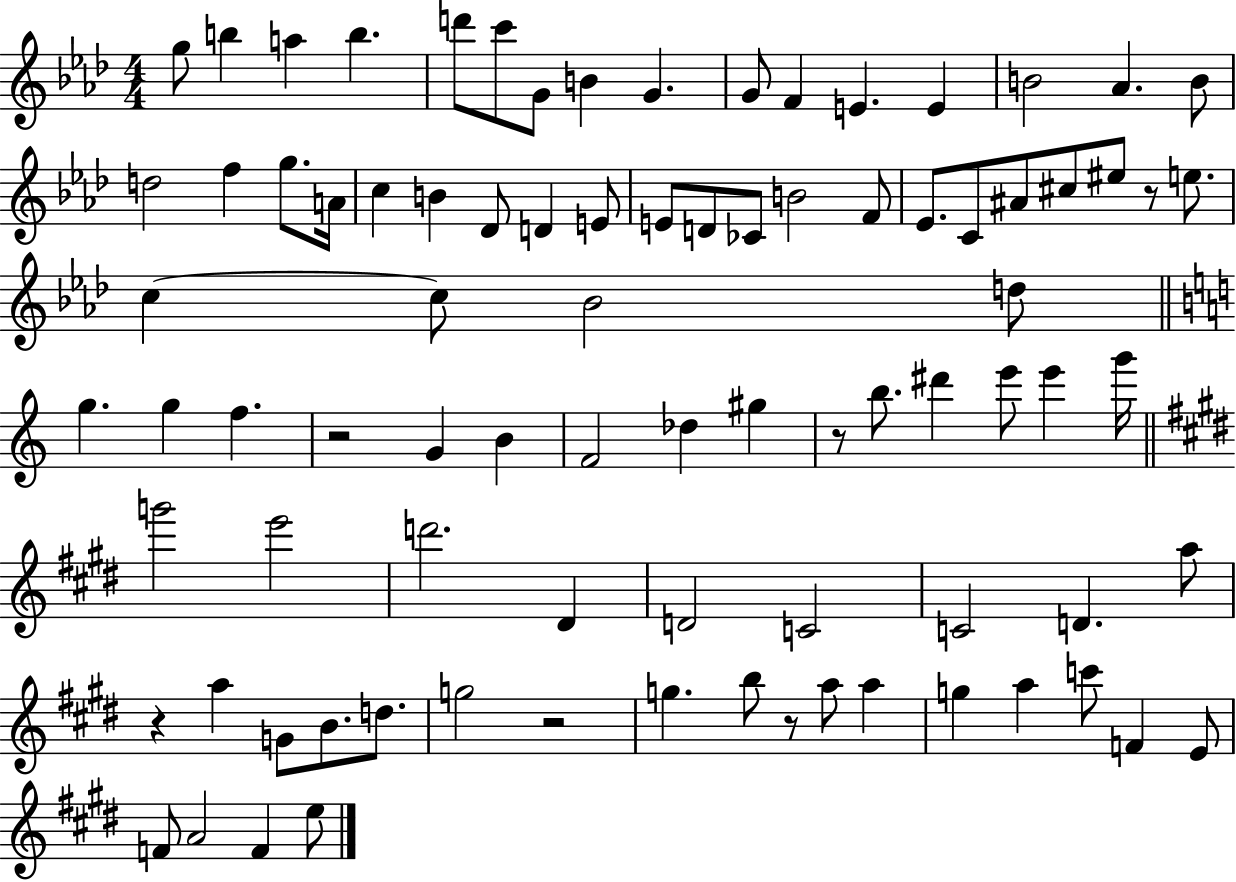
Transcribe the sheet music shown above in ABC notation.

X:1
T:
M:4/4
L:1/8
K:Ab
g =b2 =a2 =b3 | =d' c' G =B2 G3 | G F2 =E3 =E2 | =B4 A3 =B |
=d4 f2 g3/2 =A/2 | c2 =B2 D =D2 =E | =E =D _C =B4 F | E3/2 C ^A ^c ^e z =e3/2 |
c2- c B4 =d ||
K:C
g3 g2 f3 | z4 G2 B2 | F4 _d2 ^g2 | z b3/2 ^d'2 e' e'2 g'/2 ||
K:E
=g'4 e'4 | =d'6 ^D2 | =D4 =C4 | =C4 =D3 a |
z2 a2 =G B3/2 =d3/2 | =g4 z4 | =g3 b z a a2 | =g2 a2 =c' =F2 E |
=F A4 =F2 e |]